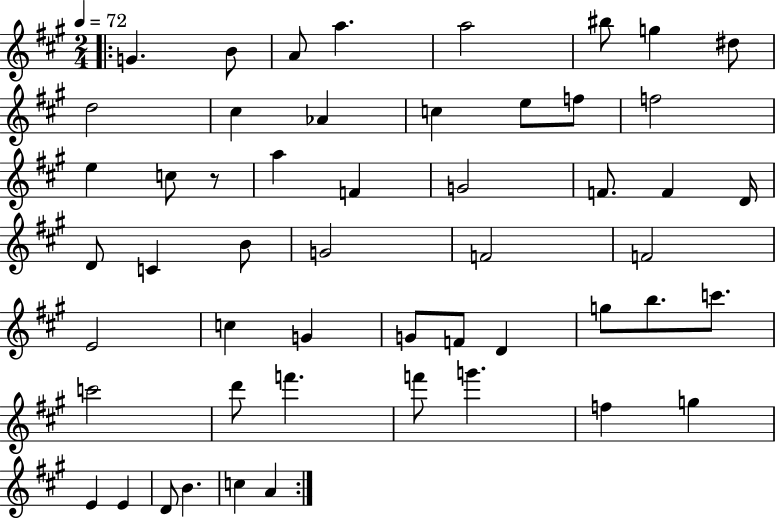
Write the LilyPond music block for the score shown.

{
  \clef treble
  \numericTimeSignature
  \time 2/4
  \key a \major
  \tempo 4 = 72
  \repeat volta 2 { \bar ".|:" g'4. b'8 | a'8 a''4. | a''2 | bis''8 g''4 dis''8 | \break d''2 | cis''4 aes'4 | c''4 e''8 f''8 | f''2 | \break e''4 c''8 r8 | a''4 f'4 | g'2 | f'8. f'4 d'16 | \break d'8 c'4 b'8 | g'2 | f'2 | f'2 | \break e'2 | c''4 g'4 | g'8 f'8 d'4 | g''8 b''8. c'''8. | \break c'''2 | d'''8 f'''4. | f'''8 g'''4. | f''4 g''4 | \break e'4 e'4 | d'8 b'4. | c''4 a'4 | }
}